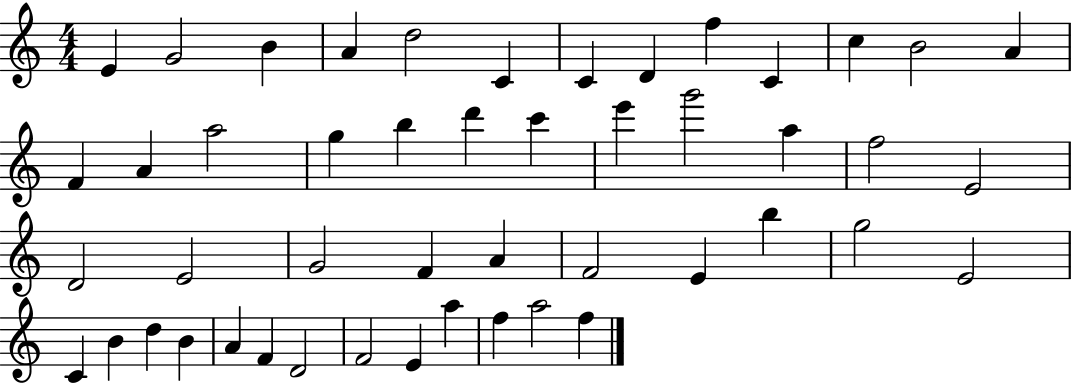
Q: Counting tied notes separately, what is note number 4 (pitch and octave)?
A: A4